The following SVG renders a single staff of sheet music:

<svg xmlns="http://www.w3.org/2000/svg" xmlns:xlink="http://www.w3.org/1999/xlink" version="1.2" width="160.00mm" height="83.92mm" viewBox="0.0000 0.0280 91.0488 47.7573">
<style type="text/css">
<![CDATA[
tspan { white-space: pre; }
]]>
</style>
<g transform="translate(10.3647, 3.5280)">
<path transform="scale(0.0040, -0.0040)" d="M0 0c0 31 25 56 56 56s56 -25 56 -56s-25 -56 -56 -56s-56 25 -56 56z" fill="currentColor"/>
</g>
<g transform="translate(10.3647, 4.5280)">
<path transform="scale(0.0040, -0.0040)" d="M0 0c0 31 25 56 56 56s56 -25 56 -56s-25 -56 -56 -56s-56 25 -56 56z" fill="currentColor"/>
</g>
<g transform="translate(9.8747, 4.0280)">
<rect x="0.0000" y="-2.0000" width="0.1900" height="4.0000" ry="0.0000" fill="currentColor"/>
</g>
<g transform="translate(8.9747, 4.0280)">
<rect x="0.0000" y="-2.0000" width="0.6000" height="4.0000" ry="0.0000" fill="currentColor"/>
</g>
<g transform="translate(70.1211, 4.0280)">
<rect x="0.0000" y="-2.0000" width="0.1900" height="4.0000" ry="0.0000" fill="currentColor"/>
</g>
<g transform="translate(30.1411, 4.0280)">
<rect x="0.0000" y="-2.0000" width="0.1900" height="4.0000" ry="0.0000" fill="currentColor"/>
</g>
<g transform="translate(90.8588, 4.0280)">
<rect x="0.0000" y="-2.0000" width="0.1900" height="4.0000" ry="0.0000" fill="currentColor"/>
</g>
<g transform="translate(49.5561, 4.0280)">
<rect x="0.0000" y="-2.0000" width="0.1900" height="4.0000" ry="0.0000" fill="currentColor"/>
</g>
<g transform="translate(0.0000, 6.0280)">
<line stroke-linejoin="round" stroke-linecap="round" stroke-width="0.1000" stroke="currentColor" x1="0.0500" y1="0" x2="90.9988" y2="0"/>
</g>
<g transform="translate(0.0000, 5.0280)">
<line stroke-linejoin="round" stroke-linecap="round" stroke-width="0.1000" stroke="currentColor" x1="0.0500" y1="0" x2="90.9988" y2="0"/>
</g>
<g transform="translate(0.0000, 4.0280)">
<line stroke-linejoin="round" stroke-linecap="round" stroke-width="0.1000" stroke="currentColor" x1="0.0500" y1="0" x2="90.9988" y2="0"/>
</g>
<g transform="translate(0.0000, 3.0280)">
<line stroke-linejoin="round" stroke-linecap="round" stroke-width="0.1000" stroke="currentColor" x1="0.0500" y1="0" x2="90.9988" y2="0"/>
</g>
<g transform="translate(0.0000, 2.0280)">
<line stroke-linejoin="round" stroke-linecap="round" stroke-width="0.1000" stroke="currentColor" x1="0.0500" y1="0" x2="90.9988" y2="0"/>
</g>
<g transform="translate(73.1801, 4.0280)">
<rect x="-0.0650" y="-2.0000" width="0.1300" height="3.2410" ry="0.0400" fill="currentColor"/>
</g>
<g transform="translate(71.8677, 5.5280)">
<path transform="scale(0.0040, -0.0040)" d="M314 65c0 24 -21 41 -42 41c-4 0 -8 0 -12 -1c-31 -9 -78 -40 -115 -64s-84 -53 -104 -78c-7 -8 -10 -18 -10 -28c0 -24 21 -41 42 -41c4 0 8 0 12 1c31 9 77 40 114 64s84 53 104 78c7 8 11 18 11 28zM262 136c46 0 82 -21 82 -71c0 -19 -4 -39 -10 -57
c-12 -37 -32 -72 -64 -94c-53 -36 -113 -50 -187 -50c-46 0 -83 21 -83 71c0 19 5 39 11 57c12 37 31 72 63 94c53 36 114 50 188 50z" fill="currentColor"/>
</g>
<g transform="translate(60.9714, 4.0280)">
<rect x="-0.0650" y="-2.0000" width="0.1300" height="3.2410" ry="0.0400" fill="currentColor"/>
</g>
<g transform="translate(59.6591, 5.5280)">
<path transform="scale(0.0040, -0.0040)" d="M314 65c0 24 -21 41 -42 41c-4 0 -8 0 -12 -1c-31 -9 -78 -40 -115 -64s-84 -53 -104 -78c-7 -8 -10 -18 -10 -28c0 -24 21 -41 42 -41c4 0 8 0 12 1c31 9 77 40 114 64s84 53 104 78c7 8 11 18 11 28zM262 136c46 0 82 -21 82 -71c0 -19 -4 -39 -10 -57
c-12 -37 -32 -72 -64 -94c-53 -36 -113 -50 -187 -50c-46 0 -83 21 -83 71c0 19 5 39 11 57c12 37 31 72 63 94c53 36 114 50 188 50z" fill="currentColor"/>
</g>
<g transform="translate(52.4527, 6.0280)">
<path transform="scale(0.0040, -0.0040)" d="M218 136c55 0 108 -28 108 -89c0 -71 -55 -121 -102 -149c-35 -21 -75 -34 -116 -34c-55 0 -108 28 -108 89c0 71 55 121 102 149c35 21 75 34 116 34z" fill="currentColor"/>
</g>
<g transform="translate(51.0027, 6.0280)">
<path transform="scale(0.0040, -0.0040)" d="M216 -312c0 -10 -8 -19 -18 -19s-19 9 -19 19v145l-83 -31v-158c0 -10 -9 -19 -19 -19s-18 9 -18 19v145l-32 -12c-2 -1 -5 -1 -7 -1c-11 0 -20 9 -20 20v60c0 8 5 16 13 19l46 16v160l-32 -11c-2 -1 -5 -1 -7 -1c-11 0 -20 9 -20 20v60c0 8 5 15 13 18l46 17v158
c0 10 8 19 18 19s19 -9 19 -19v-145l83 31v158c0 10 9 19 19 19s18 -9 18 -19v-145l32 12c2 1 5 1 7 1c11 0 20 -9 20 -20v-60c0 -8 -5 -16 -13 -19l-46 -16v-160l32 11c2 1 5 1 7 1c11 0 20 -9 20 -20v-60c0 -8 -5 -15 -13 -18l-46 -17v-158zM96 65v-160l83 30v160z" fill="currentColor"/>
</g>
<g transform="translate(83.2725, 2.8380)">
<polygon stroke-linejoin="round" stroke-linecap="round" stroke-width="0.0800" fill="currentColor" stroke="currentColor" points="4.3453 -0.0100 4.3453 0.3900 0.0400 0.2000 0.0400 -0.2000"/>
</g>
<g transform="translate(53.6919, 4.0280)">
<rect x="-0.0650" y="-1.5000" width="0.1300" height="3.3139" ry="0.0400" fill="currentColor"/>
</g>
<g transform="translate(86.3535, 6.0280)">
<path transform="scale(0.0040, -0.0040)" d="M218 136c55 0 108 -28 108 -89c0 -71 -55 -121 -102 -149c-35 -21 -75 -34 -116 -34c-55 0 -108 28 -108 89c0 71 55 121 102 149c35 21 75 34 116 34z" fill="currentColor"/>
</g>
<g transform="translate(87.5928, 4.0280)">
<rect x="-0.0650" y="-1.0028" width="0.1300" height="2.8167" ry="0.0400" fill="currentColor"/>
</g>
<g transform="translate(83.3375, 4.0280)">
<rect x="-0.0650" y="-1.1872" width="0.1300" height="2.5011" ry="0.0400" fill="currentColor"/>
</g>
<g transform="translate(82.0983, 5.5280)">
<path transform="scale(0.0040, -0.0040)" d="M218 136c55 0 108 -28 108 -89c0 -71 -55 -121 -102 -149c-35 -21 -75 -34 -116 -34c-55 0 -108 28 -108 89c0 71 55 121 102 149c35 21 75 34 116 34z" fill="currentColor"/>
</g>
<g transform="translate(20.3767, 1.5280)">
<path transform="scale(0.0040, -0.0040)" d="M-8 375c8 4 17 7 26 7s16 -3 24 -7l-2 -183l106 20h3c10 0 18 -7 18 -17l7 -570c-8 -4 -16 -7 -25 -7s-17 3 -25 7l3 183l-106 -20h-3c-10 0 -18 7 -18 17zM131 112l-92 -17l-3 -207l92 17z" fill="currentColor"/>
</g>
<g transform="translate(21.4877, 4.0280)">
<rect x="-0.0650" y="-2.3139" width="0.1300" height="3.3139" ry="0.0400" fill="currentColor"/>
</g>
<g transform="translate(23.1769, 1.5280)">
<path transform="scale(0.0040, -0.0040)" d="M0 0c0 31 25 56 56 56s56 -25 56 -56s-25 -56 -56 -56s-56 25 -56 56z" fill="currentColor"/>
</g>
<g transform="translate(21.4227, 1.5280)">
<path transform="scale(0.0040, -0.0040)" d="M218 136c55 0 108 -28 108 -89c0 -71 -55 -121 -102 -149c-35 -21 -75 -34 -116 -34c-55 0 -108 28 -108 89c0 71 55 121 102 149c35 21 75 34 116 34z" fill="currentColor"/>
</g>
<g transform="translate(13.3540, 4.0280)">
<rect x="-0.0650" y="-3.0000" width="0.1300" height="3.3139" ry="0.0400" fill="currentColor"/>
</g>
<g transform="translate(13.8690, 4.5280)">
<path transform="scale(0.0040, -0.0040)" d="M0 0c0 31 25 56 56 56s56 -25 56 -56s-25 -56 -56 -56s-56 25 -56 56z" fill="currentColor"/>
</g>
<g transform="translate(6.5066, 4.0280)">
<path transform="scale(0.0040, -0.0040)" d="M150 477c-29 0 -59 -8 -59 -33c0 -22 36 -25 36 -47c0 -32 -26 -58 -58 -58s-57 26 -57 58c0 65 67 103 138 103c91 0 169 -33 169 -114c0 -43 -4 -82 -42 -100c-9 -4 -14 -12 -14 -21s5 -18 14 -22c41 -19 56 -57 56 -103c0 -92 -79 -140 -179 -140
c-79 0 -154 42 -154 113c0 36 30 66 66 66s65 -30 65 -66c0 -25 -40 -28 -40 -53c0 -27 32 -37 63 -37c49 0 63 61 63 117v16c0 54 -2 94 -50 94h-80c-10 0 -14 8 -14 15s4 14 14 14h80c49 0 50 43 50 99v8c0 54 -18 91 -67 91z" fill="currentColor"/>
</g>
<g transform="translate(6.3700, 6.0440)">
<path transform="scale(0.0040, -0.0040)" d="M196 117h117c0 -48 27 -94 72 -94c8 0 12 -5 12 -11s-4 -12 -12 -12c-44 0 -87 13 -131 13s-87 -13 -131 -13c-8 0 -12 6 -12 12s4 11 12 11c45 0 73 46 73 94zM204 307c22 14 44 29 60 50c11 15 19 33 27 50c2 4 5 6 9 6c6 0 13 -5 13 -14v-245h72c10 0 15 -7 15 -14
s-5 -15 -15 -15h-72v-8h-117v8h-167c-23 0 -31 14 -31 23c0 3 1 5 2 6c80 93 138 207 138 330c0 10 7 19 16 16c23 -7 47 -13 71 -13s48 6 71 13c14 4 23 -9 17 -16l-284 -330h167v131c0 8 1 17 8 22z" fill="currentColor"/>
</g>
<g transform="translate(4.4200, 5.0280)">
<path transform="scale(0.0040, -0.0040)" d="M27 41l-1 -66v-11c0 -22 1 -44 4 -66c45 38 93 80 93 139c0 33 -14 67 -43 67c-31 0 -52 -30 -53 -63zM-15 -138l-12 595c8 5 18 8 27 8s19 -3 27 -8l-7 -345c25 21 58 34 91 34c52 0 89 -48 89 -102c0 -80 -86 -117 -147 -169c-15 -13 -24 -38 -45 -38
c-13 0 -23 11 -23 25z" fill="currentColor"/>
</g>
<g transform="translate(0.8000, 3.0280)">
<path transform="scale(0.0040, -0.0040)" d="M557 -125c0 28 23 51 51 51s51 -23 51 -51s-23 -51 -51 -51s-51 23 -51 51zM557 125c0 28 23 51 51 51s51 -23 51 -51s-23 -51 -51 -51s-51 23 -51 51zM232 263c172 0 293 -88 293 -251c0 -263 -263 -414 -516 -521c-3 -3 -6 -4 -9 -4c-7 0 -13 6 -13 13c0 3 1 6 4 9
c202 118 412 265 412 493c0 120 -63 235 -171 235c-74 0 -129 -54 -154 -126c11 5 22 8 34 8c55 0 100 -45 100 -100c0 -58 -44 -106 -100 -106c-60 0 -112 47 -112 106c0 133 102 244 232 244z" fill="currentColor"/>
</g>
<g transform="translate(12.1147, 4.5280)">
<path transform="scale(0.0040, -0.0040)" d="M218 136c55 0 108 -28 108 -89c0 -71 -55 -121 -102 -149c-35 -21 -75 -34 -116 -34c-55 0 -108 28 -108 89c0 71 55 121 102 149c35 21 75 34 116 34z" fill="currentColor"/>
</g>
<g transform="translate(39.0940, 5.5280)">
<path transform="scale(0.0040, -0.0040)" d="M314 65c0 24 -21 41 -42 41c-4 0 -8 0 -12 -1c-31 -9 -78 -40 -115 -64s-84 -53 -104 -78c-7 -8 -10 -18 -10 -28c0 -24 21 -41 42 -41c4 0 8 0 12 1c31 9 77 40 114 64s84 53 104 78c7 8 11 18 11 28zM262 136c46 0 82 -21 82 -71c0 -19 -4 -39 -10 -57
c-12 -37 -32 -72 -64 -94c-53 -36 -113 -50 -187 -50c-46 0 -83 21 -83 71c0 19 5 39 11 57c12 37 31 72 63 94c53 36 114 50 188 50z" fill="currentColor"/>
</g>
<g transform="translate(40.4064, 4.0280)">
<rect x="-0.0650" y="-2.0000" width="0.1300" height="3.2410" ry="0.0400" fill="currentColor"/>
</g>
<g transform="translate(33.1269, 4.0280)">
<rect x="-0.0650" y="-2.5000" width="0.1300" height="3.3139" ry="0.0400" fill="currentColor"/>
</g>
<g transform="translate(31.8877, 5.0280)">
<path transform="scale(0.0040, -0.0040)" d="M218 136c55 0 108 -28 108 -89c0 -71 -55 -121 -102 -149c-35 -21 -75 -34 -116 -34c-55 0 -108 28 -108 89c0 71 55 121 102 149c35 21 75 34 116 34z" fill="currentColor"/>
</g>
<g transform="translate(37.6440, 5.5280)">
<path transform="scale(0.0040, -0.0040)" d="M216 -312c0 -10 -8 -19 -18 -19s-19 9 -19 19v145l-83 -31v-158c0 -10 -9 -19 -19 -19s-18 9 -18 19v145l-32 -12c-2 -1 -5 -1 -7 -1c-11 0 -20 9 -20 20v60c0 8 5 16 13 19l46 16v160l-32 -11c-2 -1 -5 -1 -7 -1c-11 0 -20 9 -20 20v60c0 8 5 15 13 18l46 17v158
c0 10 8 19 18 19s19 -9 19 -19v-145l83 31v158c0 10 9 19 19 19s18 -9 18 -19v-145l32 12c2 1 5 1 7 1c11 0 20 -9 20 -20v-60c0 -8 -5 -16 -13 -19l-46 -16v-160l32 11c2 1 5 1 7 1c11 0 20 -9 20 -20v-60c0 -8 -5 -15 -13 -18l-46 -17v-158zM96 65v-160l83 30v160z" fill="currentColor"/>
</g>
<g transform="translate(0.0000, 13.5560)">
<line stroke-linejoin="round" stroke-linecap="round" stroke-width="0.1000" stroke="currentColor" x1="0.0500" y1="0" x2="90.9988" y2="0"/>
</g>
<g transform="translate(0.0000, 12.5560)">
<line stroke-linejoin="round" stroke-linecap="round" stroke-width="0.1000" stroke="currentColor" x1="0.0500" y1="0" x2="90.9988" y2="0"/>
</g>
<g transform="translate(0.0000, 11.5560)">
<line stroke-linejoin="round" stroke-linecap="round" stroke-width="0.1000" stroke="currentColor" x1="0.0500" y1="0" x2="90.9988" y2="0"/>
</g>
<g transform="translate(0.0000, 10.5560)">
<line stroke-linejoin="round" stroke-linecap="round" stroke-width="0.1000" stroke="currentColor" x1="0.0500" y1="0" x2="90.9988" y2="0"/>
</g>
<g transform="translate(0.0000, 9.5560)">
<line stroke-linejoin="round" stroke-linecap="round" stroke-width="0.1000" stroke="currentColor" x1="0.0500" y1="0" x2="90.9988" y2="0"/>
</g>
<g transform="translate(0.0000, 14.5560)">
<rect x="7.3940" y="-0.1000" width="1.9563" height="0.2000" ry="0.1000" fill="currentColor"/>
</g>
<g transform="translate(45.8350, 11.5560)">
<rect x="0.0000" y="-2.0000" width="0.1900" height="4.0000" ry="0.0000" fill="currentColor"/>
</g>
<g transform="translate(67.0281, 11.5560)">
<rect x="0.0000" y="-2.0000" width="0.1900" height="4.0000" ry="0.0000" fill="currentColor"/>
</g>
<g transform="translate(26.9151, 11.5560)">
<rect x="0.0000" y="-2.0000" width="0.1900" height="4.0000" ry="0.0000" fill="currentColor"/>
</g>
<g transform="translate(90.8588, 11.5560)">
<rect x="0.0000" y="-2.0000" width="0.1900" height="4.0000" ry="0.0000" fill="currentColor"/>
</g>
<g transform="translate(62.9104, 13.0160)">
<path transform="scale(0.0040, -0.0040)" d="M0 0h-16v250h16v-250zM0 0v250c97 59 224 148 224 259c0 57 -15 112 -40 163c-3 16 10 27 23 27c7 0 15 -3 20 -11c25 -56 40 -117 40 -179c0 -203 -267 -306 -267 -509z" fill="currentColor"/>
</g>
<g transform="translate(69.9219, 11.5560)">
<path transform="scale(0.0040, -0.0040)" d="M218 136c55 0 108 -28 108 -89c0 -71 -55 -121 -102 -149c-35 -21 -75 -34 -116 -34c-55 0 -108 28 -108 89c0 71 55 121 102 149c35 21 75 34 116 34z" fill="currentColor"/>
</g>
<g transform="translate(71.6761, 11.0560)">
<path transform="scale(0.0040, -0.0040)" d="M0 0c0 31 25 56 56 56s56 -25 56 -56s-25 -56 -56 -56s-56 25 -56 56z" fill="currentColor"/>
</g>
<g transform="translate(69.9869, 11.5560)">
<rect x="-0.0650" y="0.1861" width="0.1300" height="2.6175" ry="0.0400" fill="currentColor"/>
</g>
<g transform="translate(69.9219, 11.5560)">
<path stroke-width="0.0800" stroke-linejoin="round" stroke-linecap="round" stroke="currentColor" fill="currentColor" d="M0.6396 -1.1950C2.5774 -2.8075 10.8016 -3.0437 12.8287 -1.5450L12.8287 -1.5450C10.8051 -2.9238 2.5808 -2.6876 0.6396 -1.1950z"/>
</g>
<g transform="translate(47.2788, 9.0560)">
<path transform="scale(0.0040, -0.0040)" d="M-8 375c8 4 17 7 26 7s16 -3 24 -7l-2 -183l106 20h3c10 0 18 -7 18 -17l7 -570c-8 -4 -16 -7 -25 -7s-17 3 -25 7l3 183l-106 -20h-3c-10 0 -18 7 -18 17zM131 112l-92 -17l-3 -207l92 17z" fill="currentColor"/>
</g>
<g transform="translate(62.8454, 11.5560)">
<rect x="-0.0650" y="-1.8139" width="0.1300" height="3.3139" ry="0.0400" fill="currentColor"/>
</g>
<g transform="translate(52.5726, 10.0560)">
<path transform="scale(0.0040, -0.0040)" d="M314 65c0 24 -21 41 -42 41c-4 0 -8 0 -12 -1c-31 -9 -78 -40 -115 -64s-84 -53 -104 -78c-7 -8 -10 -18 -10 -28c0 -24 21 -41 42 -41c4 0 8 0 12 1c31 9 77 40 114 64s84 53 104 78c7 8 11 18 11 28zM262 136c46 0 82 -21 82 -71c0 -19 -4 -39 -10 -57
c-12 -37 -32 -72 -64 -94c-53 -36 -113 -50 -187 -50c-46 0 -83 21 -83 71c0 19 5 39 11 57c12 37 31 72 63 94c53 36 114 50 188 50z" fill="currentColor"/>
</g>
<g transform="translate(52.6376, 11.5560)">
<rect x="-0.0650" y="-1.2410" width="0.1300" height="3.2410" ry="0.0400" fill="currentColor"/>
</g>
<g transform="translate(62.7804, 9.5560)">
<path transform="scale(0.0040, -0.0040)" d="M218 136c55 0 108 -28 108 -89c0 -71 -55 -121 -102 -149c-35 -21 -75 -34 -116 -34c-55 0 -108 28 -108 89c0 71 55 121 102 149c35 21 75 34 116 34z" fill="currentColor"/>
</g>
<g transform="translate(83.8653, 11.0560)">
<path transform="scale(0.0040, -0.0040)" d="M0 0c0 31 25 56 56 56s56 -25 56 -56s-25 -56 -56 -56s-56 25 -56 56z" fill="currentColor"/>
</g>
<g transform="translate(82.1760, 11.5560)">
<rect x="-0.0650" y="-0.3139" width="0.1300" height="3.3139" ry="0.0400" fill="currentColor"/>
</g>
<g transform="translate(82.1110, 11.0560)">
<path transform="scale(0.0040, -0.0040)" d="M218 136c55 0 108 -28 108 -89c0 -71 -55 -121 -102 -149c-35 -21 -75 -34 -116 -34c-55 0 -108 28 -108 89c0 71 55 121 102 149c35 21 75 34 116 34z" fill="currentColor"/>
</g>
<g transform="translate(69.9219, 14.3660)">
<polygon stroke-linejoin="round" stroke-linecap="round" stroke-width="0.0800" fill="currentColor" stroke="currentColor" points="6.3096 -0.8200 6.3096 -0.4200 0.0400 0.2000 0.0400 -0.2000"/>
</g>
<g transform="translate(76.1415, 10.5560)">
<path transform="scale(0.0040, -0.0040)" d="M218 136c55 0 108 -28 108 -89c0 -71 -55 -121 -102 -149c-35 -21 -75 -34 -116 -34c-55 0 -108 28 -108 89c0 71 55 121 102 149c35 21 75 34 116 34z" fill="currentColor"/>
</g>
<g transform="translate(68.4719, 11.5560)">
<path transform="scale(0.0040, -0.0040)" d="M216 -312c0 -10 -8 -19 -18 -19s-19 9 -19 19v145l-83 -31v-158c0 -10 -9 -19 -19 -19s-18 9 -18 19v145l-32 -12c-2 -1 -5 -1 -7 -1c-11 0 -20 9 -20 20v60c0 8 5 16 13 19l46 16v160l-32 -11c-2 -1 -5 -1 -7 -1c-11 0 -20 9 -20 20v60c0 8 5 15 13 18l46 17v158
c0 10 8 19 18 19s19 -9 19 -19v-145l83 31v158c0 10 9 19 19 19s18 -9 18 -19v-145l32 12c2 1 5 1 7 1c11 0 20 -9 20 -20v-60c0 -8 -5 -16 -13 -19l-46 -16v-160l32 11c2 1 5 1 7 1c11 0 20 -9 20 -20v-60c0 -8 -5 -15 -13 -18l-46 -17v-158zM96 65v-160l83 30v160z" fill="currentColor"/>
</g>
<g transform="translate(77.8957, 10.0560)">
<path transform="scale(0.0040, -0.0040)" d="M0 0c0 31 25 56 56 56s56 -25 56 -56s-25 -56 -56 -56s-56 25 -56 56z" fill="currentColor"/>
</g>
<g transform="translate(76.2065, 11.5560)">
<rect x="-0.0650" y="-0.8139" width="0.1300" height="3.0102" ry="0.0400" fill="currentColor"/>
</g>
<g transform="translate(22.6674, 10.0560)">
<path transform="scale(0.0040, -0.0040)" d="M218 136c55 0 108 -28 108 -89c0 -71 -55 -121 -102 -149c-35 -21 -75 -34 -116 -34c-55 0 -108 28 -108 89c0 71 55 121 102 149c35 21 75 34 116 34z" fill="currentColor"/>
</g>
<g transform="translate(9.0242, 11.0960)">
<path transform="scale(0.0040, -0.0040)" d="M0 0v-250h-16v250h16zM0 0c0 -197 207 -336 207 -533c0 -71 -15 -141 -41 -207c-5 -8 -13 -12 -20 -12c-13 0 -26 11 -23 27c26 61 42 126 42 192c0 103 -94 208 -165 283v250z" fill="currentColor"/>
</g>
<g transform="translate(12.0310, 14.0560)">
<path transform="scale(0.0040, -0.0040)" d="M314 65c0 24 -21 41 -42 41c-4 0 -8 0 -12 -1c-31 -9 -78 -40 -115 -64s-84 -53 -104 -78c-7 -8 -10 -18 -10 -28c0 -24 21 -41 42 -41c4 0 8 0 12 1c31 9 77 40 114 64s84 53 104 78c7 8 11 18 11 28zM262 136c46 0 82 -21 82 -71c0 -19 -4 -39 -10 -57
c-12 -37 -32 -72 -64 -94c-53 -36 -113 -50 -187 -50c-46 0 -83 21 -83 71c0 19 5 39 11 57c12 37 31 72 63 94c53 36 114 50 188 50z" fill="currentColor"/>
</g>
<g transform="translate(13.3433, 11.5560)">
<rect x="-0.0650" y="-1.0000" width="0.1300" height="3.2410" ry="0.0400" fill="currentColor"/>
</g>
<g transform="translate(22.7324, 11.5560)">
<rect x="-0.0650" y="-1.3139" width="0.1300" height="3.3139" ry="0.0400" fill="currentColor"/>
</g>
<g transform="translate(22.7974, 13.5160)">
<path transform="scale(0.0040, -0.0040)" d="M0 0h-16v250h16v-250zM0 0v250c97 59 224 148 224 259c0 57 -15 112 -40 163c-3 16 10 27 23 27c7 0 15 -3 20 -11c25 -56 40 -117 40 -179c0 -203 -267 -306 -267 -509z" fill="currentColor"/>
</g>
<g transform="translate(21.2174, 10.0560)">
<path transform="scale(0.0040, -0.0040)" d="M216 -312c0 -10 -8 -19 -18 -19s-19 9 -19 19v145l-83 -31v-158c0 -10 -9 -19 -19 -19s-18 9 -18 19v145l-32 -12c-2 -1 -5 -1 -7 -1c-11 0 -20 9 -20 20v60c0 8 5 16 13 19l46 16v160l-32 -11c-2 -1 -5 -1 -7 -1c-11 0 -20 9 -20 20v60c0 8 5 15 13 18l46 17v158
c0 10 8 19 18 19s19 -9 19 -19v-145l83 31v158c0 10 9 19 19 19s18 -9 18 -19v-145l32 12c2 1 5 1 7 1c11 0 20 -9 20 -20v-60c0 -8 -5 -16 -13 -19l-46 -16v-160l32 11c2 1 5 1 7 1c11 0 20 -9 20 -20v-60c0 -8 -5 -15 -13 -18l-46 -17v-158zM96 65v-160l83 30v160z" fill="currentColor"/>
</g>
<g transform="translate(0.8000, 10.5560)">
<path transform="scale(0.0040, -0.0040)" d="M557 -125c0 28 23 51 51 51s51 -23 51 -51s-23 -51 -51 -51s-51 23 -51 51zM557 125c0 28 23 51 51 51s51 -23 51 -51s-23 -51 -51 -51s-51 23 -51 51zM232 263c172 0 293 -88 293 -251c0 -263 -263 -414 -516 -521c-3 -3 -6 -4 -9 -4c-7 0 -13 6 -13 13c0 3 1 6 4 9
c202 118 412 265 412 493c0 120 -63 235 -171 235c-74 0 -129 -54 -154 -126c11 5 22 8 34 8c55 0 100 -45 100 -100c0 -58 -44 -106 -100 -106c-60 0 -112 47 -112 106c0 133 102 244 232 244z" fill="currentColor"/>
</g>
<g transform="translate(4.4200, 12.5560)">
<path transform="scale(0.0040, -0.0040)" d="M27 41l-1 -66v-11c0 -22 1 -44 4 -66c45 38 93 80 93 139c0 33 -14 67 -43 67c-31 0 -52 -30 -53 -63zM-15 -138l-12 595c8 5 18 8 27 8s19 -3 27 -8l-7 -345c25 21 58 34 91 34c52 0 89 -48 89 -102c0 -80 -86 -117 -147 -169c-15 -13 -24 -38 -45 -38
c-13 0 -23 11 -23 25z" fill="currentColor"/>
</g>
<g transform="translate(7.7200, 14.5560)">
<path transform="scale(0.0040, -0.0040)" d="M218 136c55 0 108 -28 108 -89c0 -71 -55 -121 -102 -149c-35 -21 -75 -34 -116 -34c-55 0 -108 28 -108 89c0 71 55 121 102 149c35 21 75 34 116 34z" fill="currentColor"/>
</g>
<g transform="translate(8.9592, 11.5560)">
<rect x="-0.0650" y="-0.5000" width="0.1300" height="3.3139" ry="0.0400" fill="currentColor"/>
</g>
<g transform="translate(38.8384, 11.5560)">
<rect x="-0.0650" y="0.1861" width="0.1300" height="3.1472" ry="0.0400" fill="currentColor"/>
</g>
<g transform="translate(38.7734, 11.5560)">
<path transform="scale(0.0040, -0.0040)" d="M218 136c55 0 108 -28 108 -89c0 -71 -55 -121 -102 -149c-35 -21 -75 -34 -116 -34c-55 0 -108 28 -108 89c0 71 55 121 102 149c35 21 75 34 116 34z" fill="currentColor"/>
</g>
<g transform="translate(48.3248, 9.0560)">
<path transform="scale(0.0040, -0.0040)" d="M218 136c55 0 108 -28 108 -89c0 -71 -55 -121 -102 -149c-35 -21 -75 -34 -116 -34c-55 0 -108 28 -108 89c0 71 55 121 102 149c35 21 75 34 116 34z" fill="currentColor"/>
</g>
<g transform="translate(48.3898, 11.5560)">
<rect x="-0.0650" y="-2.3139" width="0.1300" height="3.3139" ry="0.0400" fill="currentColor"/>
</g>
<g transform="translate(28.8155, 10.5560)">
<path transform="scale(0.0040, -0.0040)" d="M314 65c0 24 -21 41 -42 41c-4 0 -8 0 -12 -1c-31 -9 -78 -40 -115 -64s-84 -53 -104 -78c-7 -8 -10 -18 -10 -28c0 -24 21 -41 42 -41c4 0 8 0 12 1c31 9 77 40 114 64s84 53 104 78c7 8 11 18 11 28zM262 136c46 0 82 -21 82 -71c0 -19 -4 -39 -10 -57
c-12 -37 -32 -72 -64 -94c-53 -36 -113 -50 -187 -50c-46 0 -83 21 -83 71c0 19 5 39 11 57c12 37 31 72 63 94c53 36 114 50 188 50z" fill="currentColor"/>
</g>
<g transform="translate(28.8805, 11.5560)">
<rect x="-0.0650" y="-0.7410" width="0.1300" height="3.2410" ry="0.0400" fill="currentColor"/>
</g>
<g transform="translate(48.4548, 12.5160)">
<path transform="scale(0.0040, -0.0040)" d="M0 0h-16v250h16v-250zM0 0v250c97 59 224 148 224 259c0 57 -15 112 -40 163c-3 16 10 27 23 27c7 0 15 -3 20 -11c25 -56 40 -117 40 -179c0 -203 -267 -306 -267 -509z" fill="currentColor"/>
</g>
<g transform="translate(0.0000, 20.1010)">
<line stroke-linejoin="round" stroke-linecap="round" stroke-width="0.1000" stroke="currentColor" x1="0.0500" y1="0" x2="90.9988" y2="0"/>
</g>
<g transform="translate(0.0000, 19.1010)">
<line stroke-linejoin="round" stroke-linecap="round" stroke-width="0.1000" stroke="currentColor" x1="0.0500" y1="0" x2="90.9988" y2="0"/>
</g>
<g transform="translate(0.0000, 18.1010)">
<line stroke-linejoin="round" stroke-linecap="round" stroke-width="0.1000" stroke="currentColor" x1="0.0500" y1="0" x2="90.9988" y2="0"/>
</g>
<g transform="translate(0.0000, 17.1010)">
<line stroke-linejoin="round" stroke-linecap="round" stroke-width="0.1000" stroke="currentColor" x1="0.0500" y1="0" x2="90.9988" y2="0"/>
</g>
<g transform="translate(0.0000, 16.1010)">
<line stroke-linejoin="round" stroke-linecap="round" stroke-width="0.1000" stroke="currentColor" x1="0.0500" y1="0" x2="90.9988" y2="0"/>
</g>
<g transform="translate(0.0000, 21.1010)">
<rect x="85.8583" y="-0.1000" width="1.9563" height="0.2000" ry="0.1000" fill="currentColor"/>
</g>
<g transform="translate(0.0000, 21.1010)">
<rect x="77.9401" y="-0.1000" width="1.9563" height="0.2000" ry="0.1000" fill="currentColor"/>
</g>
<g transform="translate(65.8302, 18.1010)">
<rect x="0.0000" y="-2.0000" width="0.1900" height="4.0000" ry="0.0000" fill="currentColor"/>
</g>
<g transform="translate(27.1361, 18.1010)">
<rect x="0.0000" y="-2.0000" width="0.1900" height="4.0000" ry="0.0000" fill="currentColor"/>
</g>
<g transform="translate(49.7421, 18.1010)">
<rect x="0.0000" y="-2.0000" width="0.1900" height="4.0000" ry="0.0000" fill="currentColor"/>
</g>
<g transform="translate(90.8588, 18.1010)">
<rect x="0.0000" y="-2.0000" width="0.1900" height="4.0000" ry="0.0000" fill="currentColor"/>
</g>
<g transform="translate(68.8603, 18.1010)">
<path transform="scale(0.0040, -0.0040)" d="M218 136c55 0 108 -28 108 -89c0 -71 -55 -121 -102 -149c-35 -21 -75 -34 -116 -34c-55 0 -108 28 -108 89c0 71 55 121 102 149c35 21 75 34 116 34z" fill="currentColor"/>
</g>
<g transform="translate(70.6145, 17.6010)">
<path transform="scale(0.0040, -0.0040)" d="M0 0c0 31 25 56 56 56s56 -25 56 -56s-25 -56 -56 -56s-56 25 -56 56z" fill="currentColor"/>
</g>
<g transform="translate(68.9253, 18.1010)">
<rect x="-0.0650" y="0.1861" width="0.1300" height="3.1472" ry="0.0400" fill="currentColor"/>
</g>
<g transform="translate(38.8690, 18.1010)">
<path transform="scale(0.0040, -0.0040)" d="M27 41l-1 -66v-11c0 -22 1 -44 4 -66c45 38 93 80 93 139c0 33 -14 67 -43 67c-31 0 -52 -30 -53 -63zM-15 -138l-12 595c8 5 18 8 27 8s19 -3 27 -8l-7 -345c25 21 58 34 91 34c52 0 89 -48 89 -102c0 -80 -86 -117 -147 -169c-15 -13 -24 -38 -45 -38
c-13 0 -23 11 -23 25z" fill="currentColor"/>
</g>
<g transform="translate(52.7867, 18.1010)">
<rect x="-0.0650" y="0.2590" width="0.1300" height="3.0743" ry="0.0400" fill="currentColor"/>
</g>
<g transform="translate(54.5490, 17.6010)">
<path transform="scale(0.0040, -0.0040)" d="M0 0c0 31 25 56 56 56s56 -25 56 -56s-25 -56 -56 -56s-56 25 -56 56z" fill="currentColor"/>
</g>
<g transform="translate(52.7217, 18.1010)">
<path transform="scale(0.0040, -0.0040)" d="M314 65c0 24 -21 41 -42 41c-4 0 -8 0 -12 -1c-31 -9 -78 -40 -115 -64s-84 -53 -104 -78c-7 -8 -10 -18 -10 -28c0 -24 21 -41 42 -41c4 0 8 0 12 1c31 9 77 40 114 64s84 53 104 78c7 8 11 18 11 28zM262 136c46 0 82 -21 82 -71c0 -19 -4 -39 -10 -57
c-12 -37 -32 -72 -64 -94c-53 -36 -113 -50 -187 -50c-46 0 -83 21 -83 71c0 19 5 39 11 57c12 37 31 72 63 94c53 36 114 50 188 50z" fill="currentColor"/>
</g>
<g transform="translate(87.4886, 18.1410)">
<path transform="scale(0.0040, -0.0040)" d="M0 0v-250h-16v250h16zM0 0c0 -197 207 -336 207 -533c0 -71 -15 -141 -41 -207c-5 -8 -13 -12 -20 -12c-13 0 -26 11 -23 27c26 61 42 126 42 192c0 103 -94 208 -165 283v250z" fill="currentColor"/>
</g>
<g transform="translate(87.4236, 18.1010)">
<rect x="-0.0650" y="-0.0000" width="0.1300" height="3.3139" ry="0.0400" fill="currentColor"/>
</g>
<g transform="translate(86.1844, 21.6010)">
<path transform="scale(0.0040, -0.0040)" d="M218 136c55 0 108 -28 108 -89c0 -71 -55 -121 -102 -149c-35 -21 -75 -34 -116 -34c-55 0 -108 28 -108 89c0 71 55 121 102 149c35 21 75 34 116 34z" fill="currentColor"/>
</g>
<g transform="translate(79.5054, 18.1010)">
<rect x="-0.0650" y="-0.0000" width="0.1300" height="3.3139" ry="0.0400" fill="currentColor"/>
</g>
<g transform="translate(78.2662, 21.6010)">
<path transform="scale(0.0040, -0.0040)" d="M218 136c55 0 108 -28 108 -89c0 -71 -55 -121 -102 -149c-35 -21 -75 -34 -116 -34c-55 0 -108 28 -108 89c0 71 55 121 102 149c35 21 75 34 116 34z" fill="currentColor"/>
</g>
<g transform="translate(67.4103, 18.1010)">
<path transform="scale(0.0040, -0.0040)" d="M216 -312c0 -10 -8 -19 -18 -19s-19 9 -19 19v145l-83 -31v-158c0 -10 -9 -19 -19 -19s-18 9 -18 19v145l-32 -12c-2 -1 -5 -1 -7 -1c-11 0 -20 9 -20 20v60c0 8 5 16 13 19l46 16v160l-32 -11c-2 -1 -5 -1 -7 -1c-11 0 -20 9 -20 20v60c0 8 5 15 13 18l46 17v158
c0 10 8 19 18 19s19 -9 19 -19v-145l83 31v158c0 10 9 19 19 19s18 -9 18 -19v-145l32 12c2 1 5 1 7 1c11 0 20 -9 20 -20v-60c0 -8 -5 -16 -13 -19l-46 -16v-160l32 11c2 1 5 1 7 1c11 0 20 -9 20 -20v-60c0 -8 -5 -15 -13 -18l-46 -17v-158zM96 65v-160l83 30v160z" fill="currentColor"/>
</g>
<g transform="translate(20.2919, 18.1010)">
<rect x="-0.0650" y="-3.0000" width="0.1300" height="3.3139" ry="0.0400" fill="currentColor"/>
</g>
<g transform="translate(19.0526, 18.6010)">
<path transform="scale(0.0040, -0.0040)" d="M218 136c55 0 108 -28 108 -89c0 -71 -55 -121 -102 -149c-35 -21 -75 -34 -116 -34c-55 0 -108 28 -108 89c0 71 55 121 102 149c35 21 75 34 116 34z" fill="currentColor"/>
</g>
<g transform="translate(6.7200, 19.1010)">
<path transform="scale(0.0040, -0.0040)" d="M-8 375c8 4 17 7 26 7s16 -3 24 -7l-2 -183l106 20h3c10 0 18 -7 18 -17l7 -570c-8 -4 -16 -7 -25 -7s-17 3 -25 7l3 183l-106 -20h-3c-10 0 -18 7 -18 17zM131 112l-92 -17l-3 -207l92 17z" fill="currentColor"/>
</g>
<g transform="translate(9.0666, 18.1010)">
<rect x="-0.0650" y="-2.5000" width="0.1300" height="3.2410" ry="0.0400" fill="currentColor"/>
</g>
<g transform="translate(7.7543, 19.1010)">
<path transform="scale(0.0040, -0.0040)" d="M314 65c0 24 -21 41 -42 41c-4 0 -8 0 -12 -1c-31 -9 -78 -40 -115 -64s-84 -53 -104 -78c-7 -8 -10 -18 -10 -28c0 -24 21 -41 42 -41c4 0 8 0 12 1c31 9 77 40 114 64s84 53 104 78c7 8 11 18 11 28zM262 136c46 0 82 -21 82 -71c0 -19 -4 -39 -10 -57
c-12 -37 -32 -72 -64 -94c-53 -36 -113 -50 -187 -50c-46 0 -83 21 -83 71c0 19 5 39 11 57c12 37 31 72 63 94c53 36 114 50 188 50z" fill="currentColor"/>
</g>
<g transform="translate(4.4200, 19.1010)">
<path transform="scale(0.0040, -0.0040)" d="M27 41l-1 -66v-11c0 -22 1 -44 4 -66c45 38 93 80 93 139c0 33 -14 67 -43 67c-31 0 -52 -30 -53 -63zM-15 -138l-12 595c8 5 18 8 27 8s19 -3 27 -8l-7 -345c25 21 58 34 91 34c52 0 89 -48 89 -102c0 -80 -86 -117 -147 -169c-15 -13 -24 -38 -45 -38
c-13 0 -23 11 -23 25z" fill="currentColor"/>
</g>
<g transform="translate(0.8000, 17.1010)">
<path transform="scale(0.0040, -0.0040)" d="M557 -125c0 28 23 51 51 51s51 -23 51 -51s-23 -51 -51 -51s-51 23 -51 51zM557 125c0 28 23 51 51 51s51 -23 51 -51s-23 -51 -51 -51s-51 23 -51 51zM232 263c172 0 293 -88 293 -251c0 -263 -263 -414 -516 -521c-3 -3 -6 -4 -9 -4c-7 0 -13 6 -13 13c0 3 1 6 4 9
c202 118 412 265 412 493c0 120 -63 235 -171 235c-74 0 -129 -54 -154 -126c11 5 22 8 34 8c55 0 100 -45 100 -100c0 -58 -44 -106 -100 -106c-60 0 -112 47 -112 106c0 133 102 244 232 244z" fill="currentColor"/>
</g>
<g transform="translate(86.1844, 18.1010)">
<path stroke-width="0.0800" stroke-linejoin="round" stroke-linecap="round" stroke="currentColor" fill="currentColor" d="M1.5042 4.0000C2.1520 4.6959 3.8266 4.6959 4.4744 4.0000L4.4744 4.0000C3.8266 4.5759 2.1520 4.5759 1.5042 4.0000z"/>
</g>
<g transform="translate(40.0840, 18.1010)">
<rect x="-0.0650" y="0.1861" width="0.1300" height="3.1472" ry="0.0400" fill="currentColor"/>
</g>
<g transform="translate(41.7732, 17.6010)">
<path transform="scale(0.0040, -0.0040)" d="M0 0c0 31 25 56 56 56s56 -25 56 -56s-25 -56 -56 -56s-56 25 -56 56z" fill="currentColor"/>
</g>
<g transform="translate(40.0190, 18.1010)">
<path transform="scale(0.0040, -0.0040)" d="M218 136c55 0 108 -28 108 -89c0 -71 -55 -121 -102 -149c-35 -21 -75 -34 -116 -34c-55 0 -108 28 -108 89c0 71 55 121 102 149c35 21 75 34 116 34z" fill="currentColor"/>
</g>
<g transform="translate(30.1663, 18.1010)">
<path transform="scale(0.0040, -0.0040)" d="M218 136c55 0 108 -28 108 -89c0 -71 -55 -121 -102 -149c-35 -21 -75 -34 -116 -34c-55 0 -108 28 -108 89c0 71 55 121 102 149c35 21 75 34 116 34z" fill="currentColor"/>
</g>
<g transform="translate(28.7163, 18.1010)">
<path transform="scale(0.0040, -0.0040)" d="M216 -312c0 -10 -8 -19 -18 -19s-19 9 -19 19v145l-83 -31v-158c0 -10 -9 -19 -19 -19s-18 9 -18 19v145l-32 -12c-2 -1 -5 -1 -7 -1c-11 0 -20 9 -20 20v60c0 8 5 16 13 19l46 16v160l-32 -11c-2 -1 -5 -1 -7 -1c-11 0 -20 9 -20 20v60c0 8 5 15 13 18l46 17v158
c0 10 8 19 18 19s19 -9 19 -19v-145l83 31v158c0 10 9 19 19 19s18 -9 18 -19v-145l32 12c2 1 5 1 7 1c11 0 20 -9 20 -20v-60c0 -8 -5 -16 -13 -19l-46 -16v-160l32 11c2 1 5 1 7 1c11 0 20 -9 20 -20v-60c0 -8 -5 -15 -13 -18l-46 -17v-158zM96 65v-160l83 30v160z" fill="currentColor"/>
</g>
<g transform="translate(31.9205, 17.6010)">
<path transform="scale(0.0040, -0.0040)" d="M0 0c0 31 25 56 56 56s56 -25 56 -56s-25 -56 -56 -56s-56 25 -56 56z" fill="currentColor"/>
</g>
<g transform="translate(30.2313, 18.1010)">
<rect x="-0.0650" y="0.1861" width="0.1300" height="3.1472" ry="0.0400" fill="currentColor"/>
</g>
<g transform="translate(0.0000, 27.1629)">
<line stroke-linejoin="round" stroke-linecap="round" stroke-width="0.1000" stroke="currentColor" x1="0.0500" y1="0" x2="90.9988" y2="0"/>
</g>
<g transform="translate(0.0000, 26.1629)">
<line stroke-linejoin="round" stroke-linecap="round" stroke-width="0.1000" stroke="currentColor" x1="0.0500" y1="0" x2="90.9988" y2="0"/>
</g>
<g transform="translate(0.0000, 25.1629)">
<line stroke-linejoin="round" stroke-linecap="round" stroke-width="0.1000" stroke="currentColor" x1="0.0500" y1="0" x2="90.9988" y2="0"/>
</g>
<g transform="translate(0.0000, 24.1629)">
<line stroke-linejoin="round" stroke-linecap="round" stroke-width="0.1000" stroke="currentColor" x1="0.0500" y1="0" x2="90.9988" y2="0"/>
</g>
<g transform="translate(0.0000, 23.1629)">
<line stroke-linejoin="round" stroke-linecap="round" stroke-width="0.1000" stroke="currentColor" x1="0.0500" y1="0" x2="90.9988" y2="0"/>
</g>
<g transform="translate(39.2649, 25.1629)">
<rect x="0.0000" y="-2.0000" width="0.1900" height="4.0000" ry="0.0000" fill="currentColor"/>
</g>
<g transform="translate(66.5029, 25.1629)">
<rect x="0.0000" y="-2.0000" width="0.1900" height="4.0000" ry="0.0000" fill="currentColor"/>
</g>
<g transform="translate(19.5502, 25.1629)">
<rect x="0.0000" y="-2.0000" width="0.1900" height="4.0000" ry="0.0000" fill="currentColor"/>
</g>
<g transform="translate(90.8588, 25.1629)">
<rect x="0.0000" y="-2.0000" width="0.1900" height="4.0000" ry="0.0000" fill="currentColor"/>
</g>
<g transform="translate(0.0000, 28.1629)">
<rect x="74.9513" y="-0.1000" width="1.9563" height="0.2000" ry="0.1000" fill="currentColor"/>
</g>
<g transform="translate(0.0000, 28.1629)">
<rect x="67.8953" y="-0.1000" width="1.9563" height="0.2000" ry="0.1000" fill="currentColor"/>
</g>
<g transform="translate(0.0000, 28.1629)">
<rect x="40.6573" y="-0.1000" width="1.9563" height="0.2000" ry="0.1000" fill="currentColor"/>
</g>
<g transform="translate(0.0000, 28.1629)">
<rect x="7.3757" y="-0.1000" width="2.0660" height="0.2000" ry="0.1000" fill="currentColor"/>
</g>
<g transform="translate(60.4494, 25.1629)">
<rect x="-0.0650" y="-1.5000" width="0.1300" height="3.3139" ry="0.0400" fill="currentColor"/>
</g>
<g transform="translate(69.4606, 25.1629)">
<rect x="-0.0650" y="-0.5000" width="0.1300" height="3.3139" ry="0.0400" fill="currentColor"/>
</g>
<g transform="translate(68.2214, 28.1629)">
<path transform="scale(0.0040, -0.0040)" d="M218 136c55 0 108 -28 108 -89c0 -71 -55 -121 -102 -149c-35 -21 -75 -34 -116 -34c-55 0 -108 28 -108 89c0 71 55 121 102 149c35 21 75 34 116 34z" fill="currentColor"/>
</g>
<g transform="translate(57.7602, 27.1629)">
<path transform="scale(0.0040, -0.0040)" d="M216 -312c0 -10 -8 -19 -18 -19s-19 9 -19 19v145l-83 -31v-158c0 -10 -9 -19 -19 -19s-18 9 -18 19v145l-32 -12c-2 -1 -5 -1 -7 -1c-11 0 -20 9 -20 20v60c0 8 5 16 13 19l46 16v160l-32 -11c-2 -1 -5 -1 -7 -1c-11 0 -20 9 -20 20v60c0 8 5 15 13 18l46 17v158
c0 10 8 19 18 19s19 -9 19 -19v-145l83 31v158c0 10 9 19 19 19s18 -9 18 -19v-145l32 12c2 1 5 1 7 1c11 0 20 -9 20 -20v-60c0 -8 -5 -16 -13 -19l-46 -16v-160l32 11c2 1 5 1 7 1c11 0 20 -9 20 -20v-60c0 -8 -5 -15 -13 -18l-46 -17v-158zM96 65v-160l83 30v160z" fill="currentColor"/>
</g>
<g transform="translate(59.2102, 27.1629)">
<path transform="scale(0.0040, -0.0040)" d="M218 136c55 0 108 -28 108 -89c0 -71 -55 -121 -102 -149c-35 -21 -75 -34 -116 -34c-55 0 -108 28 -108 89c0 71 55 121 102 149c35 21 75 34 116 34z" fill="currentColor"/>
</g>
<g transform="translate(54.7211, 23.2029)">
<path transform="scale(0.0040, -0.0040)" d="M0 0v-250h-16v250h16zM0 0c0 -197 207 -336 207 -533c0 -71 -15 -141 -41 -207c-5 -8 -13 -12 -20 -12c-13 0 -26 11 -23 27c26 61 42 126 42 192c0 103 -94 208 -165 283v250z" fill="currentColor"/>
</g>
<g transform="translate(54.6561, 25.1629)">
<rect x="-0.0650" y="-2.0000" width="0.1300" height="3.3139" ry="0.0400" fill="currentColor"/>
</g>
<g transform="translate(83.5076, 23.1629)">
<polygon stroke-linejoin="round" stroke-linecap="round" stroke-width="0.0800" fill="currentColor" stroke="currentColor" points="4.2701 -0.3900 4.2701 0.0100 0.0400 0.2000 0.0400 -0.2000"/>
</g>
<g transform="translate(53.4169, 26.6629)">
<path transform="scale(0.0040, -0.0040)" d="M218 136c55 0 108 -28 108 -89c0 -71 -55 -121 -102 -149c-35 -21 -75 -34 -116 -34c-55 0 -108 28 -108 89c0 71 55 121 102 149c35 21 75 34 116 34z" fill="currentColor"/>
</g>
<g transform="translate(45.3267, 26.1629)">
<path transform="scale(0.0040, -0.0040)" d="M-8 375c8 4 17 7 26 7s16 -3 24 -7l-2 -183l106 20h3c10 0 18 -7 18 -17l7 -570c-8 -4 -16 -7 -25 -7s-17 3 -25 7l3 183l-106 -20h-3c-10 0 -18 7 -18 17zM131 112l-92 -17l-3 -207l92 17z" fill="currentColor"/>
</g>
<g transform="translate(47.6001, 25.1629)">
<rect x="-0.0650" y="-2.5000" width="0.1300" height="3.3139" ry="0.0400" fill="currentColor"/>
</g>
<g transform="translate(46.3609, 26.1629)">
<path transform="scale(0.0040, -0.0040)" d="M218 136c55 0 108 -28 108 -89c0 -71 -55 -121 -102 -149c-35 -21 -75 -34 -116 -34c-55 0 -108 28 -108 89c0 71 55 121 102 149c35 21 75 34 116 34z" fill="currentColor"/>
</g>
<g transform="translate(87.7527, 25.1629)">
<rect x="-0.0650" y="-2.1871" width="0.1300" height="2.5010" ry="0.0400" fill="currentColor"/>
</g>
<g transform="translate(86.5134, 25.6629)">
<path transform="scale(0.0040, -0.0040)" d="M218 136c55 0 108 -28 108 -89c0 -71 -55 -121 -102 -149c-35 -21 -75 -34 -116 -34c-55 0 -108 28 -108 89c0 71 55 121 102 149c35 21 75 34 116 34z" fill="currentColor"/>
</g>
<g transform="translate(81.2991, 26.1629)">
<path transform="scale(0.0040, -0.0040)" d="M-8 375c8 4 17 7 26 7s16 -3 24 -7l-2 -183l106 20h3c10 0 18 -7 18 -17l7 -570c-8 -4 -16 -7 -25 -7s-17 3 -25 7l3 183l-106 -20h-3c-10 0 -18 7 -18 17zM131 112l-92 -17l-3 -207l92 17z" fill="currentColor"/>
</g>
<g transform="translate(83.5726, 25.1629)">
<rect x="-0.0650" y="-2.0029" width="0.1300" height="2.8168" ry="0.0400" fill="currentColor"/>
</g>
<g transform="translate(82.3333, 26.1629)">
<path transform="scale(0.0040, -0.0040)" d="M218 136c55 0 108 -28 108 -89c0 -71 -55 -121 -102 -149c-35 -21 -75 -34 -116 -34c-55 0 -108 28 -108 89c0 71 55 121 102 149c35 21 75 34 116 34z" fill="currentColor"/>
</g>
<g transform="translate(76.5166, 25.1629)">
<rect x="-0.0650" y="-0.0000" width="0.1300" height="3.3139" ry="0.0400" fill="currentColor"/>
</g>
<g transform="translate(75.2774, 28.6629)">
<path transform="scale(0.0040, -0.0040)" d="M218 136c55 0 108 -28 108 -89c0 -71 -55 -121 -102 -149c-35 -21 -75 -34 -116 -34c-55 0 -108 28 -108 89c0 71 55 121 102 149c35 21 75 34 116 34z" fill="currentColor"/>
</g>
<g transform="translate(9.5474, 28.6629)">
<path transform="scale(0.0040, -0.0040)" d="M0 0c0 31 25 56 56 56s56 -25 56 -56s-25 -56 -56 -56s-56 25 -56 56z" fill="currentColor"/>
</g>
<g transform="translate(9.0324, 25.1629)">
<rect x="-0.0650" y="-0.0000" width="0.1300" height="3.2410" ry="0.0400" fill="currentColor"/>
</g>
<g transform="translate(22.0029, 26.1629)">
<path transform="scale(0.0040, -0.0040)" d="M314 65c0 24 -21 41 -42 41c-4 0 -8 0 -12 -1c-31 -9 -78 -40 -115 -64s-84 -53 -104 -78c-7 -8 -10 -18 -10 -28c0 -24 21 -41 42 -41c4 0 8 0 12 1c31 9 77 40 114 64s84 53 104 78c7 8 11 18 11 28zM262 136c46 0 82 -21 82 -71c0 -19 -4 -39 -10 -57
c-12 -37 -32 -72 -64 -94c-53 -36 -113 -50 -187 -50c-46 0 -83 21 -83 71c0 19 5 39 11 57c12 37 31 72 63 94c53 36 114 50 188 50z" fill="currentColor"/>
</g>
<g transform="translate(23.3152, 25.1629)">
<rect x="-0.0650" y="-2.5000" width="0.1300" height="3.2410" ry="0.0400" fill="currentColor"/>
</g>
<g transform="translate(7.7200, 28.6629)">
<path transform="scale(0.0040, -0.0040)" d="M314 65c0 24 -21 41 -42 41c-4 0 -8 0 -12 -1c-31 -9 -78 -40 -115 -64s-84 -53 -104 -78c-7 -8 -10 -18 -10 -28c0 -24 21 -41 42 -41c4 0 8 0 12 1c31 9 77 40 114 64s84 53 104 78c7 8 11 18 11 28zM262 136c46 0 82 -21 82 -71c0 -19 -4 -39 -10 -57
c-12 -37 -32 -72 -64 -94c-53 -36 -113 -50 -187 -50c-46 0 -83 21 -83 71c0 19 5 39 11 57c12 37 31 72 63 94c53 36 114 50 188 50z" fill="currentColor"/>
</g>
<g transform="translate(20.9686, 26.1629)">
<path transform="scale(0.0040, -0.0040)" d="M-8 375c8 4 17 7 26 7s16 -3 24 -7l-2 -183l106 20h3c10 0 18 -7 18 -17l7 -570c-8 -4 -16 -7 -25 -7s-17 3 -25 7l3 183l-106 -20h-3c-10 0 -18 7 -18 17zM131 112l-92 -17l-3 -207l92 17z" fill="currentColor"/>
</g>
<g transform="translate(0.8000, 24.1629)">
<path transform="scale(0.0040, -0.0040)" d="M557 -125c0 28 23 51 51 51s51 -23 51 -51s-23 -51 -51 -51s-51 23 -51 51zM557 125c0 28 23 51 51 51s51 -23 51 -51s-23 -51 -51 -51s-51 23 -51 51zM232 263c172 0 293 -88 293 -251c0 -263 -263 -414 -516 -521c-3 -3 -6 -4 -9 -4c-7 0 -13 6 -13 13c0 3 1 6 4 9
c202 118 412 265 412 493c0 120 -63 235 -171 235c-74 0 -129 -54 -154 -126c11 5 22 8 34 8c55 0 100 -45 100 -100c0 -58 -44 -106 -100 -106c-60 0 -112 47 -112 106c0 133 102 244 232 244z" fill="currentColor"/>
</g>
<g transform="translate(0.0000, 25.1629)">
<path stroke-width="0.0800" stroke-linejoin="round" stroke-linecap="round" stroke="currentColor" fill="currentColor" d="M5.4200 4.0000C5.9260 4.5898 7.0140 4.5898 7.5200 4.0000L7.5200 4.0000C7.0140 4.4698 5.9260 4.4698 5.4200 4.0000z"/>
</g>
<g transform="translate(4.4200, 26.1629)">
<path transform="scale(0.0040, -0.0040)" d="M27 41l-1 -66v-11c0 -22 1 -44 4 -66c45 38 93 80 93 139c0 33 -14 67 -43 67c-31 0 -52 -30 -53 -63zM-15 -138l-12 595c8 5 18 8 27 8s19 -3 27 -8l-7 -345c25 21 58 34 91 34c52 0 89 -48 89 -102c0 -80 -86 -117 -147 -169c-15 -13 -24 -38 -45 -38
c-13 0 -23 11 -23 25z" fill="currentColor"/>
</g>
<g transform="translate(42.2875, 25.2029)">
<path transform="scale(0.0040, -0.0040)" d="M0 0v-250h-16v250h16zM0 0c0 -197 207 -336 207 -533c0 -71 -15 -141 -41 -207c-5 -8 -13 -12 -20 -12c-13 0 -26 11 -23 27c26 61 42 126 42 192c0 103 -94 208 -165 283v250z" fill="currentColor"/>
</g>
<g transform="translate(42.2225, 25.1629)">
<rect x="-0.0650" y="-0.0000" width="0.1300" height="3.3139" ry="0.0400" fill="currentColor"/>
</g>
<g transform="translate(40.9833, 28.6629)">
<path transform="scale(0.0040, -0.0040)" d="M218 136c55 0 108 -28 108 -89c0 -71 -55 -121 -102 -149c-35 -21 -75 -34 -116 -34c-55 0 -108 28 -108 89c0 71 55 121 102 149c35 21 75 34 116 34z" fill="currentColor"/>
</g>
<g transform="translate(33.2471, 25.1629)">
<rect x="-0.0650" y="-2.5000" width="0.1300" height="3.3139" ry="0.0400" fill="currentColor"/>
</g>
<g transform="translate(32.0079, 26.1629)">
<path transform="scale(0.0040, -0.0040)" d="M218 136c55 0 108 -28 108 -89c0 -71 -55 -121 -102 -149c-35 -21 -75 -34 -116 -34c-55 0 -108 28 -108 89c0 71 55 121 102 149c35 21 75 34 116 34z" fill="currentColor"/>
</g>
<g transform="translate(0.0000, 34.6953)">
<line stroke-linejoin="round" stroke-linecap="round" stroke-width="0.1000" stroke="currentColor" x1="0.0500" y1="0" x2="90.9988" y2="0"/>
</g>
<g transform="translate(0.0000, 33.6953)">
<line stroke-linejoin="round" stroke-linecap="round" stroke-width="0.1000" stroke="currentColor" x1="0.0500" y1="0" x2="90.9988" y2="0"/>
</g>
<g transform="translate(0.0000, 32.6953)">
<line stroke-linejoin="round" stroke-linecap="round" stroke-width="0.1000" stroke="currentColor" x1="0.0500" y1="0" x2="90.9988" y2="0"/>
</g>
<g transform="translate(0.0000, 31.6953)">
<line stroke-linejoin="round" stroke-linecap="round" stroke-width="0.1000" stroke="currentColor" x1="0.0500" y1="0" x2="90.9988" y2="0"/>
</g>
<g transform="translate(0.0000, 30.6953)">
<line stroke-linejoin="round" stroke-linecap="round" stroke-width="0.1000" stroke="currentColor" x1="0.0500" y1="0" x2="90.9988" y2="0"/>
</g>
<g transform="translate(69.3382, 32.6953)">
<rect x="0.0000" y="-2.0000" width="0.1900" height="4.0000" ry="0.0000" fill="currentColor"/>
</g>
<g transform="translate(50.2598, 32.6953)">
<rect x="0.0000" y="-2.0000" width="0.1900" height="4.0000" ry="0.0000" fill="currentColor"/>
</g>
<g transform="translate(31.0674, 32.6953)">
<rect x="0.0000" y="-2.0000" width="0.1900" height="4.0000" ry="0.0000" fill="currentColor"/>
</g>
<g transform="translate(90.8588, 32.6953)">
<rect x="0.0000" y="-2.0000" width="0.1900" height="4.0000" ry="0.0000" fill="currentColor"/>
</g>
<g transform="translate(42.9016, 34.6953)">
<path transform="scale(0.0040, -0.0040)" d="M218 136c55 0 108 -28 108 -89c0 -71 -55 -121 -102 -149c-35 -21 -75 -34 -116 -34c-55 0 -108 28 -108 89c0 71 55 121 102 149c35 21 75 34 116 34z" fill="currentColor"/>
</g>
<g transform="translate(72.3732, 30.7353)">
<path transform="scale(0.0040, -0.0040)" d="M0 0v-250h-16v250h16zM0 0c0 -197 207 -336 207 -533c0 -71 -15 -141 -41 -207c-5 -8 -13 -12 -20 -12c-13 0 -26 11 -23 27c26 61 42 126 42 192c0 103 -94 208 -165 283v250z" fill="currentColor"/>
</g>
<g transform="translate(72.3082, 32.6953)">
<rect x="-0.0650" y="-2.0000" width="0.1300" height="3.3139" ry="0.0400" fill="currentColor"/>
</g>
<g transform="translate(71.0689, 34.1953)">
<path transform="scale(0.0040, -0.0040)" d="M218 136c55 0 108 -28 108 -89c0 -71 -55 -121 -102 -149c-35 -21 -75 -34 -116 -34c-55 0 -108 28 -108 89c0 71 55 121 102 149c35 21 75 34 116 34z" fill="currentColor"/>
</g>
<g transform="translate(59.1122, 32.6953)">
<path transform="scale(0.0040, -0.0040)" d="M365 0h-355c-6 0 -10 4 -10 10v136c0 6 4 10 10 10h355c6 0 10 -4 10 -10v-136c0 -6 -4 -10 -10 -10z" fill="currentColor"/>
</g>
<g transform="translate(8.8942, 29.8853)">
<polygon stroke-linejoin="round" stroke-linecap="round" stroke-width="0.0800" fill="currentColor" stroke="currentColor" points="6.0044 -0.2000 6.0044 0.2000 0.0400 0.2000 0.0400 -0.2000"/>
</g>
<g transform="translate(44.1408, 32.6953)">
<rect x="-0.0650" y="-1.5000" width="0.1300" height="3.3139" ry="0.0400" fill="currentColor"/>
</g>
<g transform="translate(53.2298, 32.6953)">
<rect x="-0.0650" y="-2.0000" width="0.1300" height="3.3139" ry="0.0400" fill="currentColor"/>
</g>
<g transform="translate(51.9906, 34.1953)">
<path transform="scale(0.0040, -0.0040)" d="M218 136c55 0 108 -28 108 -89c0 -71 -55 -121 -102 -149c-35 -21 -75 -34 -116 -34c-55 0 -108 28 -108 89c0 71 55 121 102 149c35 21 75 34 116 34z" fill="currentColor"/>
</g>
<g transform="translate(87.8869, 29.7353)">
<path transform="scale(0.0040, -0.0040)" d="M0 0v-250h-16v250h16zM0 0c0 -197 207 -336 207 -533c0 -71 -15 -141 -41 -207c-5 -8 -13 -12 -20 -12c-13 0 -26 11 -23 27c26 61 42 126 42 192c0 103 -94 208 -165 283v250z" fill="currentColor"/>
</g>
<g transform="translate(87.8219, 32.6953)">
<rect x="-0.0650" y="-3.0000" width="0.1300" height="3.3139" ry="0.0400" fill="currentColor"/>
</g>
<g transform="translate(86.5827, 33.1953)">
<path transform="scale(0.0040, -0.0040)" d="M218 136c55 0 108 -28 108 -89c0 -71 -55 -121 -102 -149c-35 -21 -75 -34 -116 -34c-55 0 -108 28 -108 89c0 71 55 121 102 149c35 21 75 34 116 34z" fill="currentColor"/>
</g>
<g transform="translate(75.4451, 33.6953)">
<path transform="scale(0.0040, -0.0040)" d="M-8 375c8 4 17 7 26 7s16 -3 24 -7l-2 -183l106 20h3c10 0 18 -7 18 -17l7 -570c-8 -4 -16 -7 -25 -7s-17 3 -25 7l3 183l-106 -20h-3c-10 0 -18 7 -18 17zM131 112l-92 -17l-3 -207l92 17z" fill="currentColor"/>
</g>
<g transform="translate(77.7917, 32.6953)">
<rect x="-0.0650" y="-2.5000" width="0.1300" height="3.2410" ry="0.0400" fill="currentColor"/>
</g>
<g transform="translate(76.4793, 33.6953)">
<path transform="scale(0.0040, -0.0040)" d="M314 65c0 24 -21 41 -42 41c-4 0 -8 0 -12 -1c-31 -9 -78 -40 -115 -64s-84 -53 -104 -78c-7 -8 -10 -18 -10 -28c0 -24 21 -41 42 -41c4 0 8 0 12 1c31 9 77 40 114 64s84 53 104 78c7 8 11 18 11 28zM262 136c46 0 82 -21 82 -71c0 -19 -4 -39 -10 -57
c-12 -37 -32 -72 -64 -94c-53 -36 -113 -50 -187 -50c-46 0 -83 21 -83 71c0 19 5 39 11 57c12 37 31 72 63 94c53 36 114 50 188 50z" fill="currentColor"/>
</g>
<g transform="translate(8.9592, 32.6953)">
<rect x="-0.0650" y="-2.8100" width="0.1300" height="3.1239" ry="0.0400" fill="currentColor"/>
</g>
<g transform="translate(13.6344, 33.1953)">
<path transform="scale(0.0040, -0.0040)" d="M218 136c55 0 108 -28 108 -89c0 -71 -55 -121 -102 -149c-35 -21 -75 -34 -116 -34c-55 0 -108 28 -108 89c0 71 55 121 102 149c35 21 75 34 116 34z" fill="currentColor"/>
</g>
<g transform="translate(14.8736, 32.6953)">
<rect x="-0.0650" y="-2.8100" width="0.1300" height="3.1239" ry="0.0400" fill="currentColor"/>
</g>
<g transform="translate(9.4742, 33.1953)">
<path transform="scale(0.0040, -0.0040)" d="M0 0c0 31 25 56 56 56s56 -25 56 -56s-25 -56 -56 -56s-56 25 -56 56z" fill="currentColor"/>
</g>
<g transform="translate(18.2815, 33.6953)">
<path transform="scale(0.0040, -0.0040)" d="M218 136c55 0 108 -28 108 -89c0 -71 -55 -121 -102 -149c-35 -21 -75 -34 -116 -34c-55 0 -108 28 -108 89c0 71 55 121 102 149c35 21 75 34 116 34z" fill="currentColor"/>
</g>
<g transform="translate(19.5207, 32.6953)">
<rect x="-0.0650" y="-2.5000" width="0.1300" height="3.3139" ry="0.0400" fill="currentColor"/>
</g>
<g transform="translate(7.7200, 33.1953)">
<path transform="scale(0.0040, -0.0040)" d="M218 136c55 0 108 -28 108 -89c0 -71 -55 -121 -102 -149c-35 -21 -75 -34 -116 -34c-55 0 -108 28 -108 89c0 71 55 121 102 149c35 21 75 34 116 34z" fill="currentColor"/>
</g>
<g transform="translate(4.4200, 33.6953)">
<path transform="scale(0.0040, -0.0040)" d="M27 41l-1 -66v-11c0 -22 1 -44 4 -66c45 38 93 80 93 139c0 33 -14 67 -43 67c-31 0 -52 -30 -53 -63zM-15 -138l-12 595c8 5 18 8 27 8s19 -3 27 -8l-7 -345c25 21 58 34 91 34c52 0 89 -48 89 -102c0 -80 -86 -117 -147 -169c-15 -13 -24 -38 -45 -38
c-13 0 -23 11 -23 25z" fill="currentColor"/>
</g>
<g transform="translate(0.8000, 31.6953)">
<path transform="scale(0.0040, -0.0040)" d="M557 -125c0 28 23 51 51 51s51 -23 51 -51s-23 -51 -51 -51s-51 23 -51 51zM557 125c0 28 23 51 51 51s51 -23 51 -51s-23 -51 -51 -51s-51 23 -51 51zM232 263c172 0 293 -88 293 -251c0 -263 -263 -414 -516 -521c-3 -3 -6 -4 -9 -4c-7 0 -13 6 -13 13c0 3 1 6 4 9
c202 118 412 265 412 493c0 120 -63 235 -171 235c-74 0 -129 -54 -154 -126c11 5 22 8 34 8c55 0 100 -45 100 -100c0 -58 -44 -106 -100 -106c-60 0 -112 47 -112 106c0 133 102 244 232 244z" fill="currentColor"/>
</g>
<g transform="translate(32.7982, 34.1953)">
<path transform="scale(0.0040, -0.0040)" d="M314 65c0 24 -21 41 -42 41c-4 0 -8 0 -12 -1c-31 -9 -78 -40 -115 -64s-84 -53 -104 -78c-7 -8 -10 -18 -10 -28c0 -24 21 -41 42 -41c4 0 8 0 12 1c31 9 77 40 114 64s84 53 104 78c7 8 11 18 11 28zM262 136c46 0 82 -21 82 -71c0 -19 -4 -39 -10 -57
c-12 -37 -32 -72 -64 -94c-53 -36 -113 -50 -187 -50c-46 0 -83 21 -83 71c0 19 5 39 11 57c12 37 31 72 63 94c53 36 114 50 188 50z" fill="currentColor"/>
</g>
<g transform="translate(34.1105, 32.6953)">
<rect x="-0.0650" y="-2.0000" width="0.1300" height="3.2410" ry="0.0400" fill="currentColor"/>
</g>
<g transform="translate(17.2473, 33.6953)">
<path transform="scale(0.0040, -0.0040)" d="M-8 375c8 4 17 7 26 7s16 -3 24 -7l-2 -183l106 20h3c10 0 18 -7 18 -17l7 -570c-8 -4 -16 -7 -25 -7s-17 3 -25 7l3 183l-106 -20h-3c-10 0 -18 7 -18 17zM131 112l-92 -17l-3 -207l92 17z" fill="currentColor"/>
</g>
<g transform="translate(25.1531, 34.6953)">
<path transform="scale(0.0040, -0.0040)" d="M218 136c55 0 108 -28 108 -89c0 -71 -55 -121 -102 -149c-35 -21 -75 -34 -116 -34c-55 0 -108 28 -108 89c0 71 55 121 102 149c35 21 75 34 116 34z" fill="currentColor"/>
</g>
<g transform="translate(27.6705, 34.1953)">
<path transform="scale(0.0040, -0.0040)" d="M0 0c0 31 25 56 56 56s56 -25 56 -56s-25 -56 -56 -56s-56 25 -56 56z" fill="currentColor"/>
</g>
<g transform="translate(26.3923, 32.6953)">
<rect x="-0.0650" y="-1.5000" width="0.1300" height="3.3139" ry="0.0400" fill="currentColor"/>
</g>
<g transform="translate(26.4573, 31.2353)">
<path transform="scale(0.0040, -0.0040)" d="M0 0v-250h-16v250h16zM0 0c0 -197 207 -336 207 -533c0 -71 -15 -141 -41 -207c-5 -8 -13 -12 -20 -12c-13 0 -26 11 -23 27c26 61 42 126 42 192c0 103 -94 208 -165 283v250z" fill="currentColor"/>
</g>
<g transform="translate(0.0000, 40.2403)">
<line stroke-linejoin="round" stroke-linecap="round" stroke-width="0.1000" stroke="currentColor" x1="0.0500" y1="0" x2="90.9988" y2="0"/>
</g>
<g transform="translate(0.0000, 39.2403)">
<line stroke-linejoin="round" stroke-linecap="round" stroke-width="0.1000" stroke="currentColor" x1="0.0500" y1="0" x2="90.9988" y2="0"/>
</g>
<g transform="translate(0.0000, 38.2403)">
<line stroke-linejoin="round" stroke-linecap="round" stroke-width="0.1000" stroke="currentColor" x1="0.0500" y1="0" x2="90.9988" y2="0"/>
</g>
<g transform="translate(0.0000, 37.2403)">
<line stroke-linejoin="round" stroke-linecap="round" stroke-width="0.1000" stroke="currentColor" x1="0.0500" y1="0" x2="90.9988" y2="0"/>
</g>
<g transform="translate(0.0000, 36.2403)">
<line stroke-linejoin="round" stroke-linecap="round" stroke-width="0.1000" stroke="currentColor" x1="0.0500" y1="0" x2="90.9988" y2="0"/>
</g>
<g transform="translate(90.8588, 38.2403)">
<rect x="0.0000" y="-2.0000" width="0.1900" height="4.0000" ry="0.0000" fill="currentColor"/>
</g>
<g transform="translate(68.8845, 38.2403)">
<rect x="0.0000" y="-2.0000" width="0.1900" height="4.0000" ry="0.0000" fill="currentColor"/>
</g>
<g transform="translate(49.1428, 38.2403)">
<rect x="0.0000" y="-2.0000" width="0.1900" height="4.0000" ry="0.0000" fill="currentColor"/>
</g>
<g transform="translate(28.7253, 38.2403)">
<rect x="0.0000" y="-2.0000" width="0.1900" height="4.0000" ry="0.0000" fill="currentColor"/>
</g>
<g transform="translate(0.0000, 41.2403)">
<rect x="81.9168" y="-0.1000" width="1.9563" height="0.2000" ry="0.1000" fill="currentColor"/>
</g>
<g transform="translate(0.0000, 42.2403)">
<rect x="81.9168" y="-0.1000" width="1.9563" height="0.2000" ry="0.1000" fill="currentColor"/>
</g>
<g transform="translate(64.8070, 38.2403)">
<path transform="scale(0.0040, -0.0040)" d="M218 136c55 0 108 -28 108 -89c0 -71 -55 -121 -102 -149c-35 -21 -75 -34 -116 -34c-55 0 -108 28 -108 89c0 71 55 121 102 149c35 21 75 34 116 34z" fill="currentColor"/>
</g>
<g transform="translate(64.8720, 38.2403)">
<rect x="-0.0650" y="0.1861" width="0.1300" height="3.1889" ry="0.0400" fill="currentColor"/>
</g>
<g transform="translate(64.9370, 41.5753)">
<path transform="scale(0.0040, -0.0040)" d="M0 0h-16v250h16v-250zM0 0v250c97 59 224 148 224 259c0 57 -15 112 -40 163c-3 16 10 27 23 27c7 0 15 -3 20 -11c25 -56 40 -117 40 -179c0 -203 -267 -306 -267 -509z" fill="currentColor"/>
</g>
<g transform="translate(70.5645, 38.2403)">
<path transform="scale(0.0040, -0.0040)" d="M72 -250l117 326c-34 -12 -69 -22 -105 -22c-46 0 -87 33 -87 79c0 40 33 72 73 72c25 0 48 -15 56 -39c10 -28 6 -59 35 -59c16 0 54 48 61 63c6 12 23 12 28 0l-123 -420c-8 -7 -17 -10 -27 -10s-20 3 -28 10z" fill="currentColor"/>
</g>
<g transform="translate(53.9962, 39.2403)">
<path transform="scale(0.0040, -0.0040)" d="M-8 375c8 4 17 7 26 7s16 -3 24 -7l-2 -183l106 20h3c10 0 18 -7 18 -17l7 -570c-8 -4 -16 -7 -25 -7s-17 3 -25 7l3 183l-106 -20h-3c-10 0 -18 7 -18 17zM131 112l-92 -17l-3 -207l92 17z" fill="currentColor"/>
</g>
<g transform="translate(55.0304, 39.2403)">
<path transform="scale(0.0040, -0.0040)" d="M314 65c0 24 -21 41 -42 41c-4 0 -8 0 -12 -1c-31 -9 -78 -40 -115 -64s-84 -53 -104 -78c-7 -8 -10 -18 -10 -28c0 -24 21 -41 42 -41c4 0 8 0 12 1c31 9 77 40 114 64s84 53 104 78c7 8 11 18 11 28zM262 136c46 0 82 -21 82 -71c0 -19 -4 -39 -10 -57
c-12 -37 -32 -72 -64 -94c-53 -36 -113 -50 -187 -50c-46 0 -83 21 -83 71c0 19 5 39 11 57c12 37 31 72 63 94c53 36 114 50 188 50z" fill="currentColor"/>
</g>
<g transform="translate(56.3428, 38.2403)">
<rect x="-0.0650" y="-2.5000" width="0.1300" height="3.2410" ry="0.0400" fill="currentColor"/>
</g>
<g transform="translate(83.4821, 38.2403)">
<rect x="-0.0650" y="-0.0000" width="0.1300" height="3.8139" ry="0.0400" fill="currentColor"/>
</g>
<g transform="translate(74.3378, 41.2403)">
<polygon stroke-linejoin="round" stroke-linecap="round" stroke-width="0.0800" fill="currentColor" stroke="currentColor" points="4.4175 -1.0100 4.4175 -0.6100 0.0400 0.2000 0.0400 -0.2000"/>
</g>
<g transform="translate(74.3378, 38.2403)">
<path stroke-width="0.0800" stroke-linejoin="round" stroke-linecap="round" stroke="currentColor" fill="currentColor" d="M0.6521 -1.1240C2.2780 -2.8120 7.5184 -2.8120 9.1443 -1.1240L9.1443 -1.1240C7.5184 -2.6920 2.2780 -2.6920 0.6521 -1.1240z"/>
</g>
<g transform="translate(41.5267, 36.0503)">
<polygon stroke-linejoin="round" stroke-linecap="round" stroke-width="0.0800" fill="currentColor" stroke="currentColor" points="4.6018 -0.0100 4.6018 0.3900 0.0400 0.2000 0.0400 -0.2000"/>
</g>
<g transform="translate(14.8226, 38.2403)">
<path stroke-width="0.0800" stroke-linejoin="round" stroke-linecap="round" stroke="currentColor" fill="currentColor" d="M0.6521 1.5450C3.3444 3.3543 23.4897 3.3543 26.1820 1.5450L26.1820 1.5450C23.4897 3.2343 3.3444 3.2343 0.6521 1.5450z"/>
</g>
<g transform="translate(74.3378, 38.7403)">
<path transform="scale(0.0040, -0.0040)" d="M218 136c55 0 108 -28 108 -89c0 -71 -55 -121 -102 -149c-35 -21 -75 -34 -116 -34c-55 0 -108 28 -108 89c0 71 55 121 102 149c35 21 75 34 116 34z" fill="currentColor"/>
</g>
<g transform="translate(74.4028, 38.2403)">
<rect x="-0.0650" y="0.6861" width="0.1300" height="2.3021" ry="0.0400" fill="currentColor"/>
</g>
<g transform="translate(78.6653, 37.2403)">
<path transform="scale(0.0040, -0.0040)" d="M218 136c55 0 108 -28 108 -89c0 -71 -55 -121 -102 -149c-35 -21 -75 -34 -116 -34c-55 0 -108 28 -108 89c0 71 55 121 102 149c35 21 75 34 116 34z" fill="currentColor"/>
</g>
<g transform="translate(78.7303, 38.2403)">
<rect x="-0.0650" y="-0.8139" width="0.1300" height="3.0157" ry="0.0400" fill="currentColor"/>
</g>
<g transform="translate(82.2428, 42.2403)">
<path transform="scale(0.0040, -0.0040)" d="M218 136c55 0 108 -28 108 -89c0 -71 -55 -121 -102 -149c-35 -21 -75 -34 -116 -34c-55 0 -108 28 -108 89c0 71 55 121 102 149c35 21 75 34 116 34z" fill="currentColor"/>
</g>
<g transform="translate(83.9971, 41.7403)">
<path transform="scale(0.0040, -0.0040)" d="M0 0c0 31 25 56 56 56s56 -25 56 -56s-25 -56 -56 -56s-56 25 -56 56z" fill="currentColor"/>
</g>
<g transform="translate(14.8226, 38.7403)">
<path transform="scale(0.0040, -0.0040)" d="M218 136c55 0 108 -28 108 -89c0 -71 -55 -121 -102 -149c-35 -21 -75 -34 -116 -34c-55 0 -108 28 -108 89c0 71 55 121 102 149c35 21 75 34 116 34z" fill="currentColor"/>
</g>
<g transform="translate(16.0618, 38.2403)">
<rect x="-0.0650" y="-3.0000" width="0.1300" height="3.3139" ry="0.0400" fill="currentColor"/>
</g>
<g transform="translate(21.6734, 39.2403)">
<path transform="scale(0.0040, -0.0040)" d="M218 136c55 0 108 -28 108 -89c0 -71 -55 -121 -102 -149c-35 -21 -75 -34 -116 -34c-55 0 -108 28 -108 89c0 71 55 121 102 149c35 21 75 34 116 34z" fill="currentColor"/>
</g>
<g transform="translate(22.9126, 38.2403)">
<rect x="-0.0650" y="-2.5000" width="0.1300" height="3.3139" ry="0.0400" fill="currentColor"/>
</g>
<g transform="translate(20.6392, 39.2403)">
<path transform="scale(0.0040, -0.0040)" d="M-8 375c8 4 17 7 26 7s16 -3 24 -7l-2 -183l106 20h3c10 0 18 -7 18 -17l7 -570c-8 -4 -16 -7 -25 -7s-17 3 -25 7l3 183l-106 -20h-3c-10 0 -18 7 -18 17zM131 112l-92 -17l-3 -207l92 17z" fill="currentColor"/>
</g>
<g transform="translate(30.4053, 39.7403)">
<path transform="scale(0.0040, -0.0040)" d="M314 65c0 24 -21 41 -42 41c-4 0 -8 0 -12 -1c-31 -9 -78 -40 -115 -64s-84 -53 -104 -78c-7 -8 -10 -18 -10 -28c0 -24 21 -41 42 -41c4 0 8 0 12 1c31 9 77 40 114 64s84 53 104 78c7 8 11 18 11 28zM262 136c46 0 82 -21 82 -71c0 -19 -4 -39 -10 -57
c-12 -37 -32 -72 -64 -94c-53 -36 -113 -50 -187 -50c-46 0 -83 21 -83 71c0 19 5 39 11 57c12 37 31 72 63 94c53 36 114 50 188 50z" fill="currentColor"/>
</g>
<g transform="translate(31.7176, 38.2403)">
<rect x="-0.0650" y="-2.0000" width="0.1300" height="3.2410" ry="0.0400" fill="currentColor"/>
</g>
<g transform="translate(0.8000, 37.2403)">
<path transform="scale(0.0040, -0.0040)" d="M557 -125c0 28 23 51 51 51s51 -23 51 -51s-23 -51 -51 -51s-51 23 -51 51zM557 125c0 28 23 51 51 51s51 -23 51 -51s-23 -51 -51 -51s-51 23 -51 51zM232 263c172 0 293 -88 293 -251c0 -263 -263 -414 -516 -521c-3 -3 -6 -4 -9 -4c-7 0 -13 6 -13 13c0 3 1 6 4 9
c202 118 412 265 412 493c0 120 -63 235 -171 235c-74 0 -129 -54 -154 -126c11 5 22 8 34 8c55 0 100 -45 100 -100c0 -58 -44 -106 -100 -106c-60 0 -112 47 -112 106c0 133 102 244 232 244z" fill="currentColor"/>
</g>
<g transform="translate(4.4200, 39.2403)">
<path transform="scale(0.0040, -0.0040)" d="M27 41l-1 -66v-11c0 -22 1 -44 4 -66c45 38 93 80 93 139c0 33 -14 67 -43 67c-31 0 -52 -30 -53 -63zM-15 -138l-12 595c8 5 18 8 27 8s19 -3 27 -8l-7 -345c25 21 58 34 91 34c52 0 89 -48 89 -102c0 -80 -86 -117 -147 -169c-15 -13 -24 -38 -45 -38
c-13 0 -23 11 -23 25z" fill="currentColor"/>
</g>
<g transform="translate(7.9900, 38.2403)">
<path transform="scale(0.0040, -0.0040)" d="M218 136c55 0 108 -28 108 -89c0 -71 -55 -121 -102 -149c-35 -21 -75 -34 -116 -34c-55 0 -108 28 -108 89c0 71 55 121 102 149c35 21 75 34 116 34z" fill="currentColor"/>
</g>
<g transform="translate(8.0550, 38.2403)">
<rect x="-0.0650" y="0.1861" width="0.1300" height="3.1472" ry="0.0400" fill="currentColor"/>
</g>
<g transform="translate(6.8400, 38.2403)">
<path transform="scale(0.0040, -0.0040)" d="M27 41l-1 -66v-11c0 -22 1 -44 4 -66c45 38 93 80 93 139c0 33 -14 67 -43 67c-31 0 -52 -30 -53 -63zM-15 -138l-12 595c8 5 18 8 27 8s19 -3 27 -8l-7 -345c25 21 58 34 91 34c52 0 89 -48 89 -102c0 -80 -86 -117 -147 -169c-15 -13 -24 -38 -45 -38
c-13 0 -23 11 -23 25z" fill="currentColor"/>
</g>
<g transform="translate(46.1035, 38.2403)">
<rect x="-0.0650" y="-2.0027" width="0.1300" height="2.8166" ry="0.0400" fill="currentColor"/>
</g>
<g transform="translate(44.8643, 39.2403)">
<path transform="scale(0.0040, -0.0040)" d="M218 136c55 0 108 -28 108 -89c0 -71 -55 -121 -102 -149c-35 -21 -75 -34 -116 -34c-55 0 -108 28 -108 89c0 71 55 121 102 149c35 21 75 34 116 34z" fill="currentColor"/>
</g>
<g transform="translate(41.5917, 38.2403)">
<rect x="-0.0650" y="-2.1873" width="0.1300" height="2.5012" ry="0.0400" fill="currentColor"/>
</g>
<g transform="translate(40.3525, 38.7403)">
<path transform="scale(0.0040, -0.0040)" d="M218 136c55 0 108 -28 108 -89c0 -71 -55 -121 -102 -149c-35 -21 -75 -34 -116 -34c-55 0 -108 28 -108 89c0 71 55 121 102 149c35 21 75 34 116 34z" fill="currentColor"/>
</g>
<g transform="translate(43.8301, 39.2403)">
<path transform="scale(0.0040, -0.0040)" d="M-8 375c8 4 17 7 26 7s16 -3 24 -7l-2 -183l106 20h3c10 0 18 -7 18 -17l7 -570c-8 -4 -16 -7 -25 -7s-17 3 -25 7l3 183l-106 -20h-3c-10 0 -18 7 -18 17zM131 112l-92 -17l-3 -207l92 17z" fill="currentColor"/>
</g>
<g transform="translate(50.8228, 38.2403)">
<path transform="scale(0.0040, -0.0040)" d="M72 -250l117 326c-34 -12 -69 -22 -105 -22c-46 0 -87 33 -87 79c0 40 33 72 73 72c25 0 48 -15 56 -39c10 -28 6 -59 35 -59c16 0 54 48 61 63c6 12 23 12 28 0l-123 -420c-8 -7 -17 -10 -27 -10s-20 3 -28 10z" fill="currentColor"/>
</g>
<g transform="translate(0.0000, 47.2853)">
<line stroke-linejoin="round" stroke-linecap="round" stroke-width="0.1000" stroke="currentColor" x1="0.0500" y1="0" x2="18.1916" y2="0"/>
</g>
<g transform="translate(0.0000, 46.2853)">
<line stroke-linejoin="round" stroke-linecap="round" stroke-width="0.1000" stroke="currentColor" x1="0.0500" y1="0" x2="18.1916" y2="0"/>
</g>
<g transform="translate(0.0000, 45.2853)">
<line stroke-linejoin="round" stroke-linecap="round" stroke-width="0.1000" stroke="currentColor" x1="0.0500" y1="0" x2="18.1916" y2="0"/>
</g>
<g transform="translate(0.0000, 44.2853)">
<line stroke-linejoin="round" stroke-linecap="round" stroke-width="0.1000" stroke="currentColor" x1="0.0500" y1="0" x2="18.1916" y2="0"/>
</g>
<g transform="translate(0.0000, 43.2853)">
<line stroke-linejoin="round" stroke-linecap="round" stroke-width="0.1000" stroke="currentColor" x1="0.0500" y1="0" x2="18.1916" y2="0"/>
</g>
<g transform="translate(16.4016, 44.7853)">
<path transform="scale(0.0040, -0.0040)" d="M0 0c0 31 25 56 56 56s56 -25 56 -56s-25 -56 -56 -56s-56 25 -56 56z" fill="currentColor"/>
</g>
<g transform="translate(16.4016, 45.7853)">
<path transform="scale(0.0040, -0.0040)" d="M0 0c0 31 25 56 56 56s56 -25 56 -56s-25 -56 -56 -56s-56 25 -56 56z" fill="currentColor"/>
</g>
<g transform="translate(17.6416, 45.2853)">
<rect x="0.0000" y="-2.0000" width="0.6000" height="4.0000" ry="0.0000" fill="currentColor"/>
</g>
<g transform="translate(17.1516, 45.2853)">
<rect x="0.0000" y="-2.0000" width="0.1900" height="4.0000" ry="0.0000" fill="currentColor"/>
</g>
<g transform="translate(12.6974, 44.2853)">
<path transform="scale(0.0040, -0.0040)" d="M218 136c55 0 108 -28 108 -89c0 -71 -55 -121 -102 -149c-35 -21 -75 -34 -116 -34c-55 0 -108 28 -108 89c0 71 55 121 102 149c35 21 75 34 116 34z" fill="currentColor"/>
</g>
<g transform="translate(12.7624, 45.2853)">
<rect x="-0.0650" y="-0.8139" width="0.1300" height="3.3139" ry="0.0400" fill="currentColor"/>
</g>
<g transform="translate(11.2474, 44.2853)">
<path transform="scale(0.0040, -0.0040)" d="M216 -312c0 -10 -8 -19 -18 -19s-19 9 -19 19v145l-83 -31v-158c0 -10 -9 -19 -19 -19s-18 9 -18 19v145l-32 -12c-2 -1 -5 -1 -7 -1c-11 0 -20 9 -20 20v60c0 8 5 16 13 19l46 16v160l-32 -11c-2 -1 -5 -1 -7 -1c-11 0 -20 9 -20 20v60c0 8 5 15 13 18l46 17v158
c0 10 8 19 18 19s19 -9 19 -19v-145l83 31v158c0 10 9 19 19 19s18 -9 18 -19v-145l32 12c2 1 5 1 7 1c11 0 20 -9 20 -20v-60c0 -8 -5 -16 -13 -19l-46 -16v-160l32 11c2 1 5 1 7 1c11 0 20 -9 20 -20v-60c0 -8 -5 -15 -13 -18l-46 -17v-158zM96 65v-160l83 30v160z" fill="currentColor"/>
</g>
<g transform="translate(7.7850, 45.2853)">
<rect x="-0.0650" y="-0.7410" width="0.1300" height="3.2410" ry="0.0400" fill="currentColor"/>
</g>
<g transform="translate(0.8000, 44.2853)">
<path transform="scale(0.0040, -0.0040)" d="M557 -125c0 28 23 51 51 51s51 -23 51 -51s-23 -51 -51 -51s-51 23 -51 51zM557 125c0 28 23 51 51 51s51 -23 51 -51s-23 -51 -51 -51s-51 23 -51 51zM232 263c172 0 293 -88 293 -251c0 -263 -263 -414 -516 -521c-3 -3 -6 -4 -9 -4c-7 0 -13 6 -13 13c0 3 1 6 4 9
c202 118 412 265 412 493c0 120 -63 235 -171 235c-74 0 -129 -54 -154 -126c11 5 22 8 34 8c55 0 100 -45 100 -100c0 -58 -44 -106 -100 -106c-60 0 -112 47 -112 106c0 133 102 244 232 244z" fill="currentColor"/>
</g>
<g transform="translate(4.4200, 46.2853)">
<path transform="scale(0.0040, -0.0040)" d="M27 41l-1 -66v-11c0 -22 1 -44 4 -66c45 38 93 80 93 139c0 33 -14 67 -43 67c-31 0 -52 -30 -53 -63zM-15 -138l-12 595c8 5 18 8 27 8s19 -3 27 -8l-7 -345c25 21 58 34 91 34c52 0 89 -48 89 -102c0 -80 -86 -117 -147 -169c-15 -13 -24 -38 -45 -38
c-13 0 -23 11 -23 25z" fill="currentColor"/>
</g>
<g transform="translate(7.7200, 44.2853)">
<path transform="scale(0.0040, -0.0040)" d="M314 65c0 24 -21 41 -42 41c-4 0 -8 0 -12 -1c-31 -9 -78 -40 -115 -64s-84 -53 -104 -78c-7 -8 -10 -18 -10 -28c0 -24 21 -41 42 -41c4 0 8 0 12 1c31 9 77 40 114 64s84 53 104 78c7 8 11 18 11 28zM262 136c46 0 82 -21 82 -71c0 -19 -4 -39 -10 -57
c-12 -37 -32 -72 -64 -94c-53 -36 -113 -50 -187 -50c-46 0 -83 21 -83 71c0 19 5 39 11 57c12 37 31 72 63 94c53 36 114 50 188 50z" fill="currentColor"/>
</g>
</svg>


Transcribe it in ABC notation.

X:1
T:
M:3/4
L:1/8
K:F clef=bass
|: C,3 =B,3 | B,,2 ^A,,4 | ^G,,2 A,,4 | A,,4 A,, G,, |
E,, F,,4 ^G, | F,4 D,2 | =B, G,4 A, | (^D,3/2 F,3/2 E,3) |
=B,,4 C,2 | ^D,3 _D,3 | D,6 | ^D,3 =D,,2 =D,,- |
D,,6 | =B,,4 =B,,2 | D,, =B,,2 A,, ^G,,2 | E,,2 D,,2 =B,, C, |
C,3/2 C, =B,,2 G,,3/2 | A,,4 G,,2 | A,,2 z4 | A,, =B,,4 C, |
_D,2 (C,2 =B,,2 | A,,4 C,) =B,, | z =B,,4 D, | z (C, F, C,,3) |
F,4 ^F,2 :|